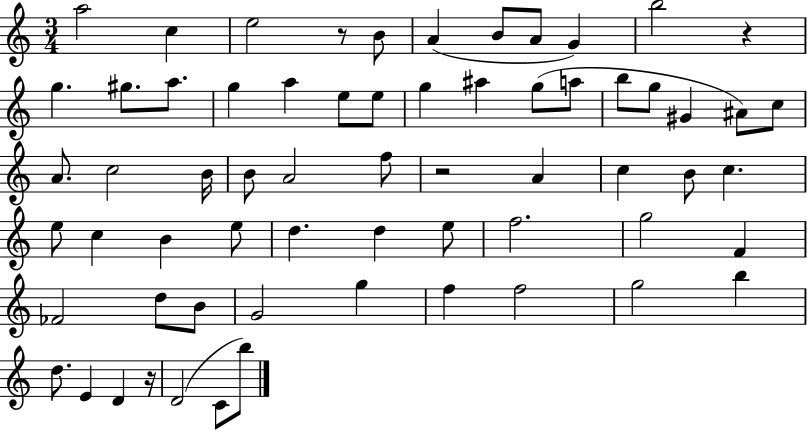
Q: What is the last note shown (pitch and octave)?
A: B5